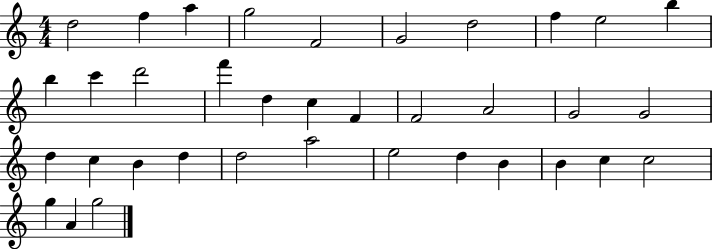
X:1
T:
M:4/4
L:1/8
K:C
d4 f2 a2 | g4 F4 | G4 d4 | f2 e4 b2 |
b2 c'2 d'4 | f'2 d2 c2 F2 | F4 A4 | G4 G4 |
d2 c2 B2 d2 | d4 a4 | e4 d2 B2 | B2 c2 c4 |
g2 A2 g4 |]